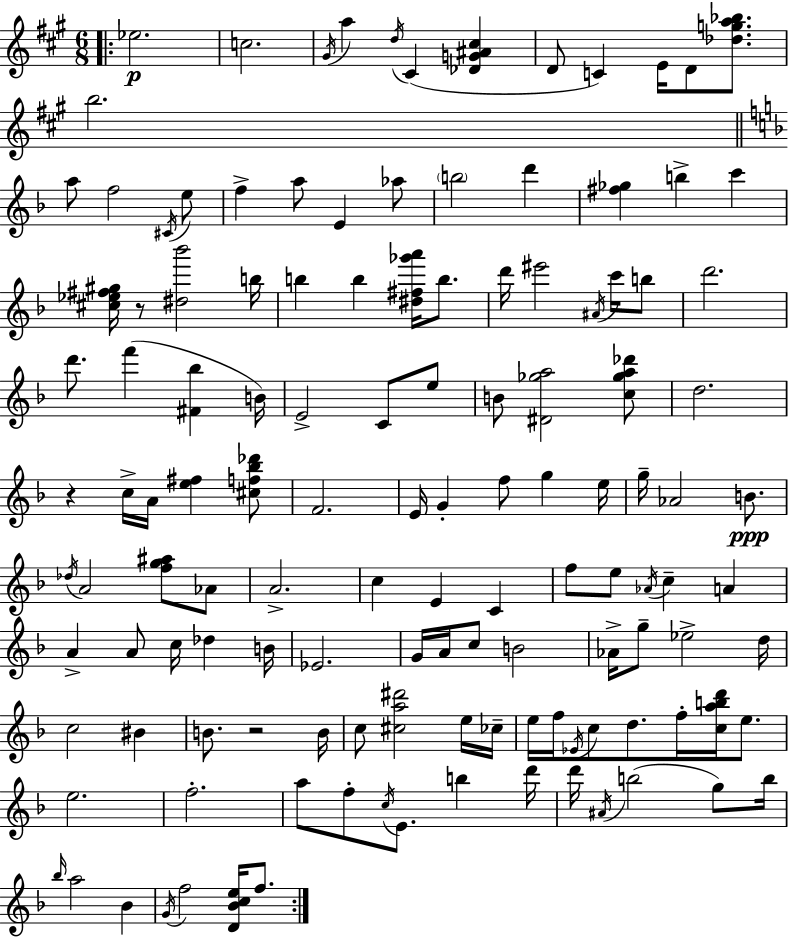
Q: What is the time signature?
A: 6/8